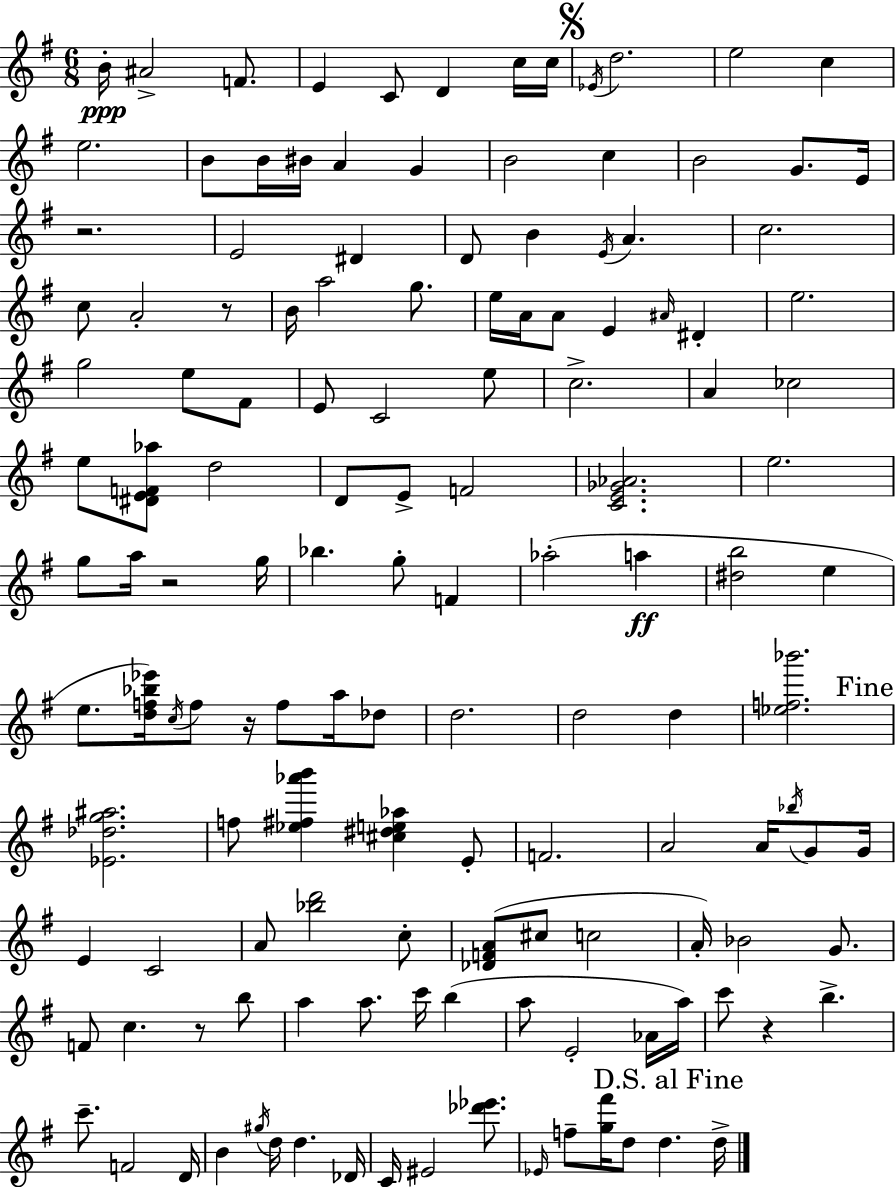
B4/s A#4/h F4/e. E4/q C4/e D4/q C5/s C5/s {Eb4/s} D5/h. E5/h C5/q E5/h. B4/e B4/s B#4/s A4/q G4/q B4/h C5/q B4/h G4/e. E4/s R/h. E4/h D#4/q D4/e B4/q {E4/s} A4/q. C5/h. C5/e A4/h R/e B4/s A5/h G5/e. E5/s A4/s A4/e E4/q {A#4/s} D#4/q E5/h. G5/h E5/e F#4/e E4/e C4/h E5/e C5/h. A4/q Cb5/h E5/e [D#4,E4,F4,Ab5]/e D5/h D4/e E4/e F4/h [C4,E4,Gb4,Ab4]/h. E5/h. G5/e A5/s R/h G5/s Bb5/q. G5/e F4/q Ab5/h A5/q [D#5,B5]/h E5/q E5/e. [D5,F5,Bb5,Eb6]/s {C5/s} F5/e R/s F5/e A5/s Db5/e D5/h. D5/h D5/q [Eb5,F5,Bb6]/h. [Eb4,Db5,G5,A#5]/h. F5/e [Eb5,F#5,Ab6,B6]/q [C#5,D#5,E5,Ab5]/q E4/e F4/h. A4/h A4/s {Bb5/s} G4/e G4/s E4/q C4/h A4/e [Bb5,D6]/h C5/e [Db4,F4,A4]/e C#5/e C5/h A4/s Bb4/h G4/e. F4/e C5/q. R/e B5/e A5/q A5/e. C6/s B5/q A5/e E4/h Ab4/s A5/s C6/e R/q B5/q. C6/e. F4/h D4/s B4/q {G#5/s} D5/s D5/q. Db4/s C4/s E#4/h [Db6,Eb6]/e. {Eb4/s} F5/e [G5,F#6]/s D5/e D5/q. D5/s